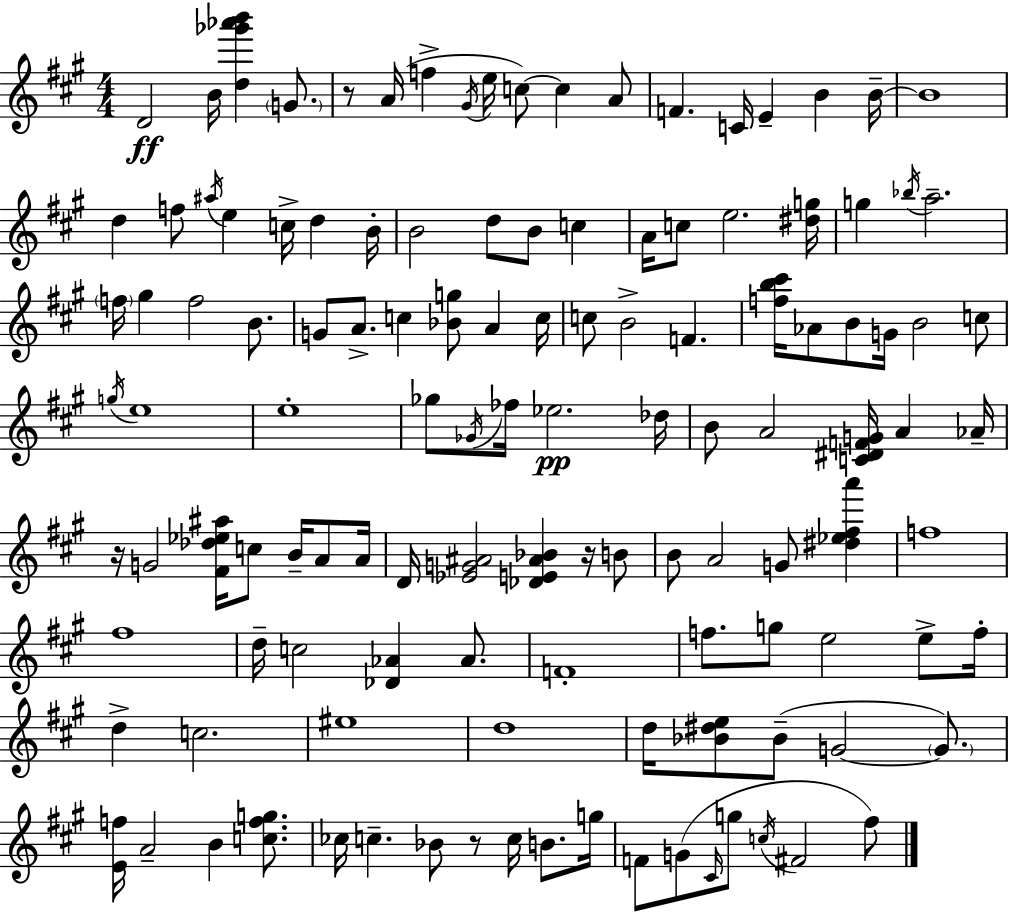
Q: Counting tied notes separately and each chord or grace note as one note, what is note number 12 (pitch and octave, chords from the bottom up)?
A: F4